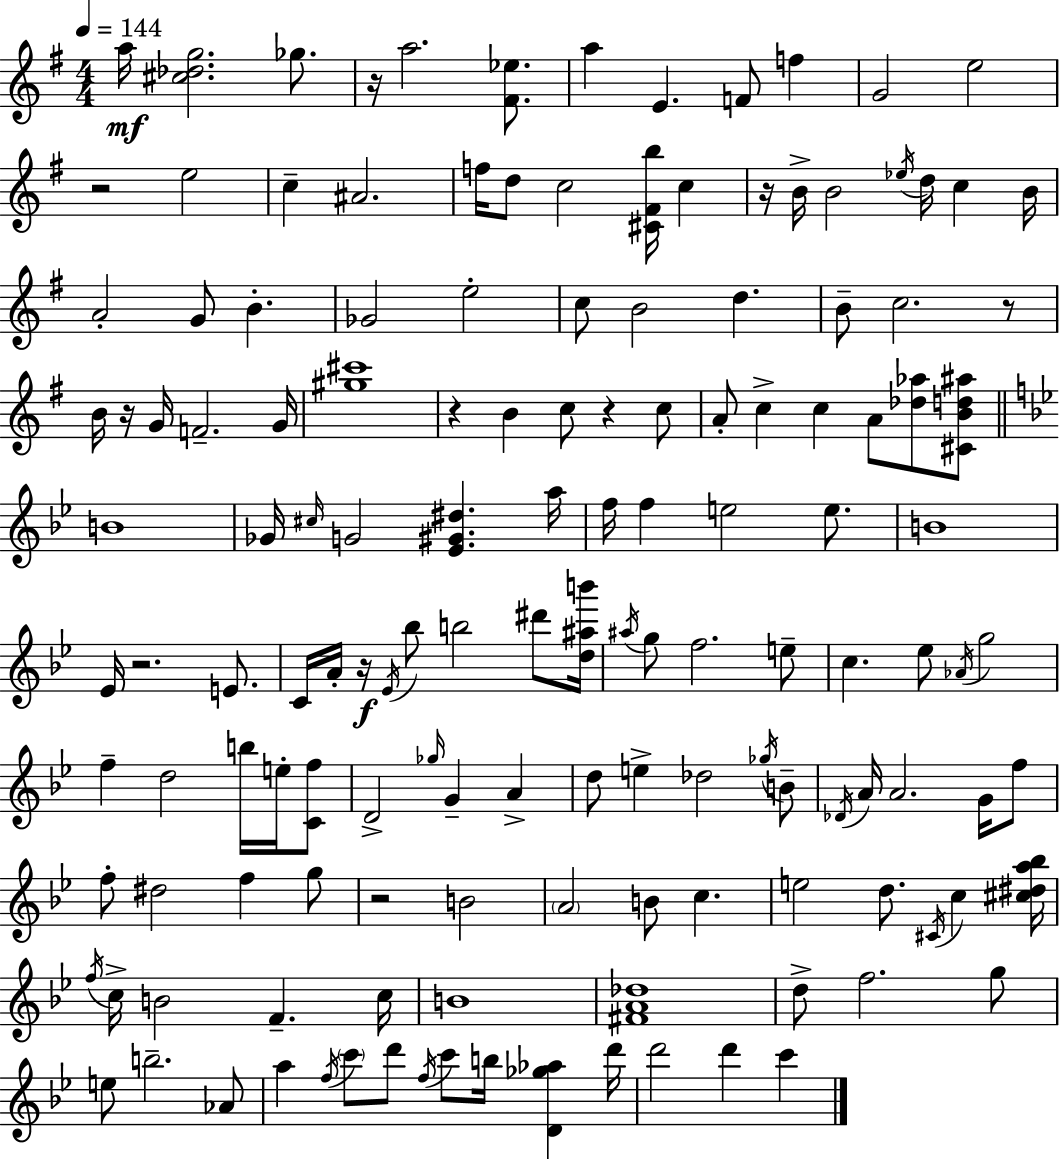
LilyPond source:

{
  \clef treble
  \numericTimeSignature
  \time 4/4
  \key e \minor
  \tempo 4 = 144
  a''16\mf <cis'' des'' g''>2. ges''8. | r16 a''2. <fis' ees''>8. | a''4 e'4. f'8 f''4 | g'2 e''2 | \break r2 e''2 | c''4-- ais'2. | f''16 d''8 c''2 <cis' fis' b''>16 c''4 | r16 b'16-> b'2 \acciaccatura { ees''16 } d''16 c''4 b'16 | \break a'2-. g'8 b'4.-. | ges'2 e''2-. | c''8 b'2 d''4. | b'8-- c''2. r8 | \break b'16 r16 g'16 f'2.-- g'16 | <gis'' cis'''>1 | r4 b'4 c''8 r4 c''8 | a'8-. c''4-> c''4 a'8 <des'' aes''>8 <cis' b' d'' ais''>8 | \break \bar "||" \break \key g \minor b'1 | ges'16 \grace { cis''16 } g'2 <ees' gis' dis''>4. a''16 | f''16 f''4 e''2 e''8. | b'1 | \break ees'16 r2. e'8. | c'16 a'16-. r16\f \acciaccatura { ees'16 } bes''8 b''2 dis'''8 <d'' ais'' b'''>16 | \acciaccatura { ais''16 } g''8 f''2. e''8-- | c''4. ees''8 \acciaccatura { aes'16 } g''2 | \break f''4-- d''2 b''16 e''16-. <c' f''>8 | d'2-> \grace { ges''16 } g'4-- a'4-> | d''8 e''4-> des''2 \acciaccatura { ges''16 } b'8-- | \acciaccatura { des'16 } a'16 a'2. g'16 f''8 | \break f''8-. dis''2 f''4 g''8 | r2 b'2 | \parenthesize a'2 b'8 c''4. | e''2 d''8. \acciaccatura { cis'16 } c''4 <cis'' dis'' a'' bes''>16 | \break \acciaccatura { f''16 } c''16-> b'2 f'4.-- c''16 | b'1 | <fis' a' des''>1 | d''8-> f''2. g''8 | \break e''8 b''2.-- aes'8 | a''4 \acciaccatura { f''16 } \parenthesize c'''8 d'''8 \acciaccatura { f''16 } c'''8 b''16 <d' ges'' aes''>4 d'''16 | d'''2 d'''4 c'''4 | \bar "|."
}